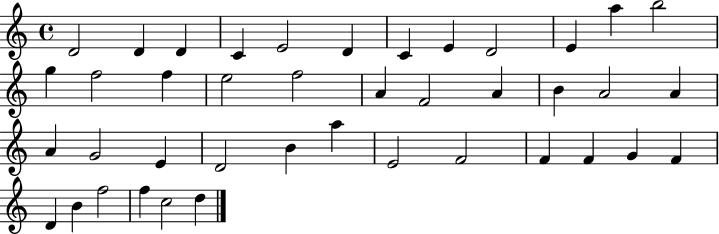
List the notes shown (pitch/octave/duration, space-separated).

D4/h D4/q D4/q C4/q E4/h D4/q C4/q E4/q D4/h E4/q A5/q B5/h G5/q F5/h F5/q E5/h F5/h A4/q F4/h A4/q B4/q A4/h A4/q A4/q G4/h E4/q D4/h B4/q A5/q E4/h F4/h F4/q F4/q G4/q F4/q D4/q B4/q F5/h F5/q C5/h D5/q